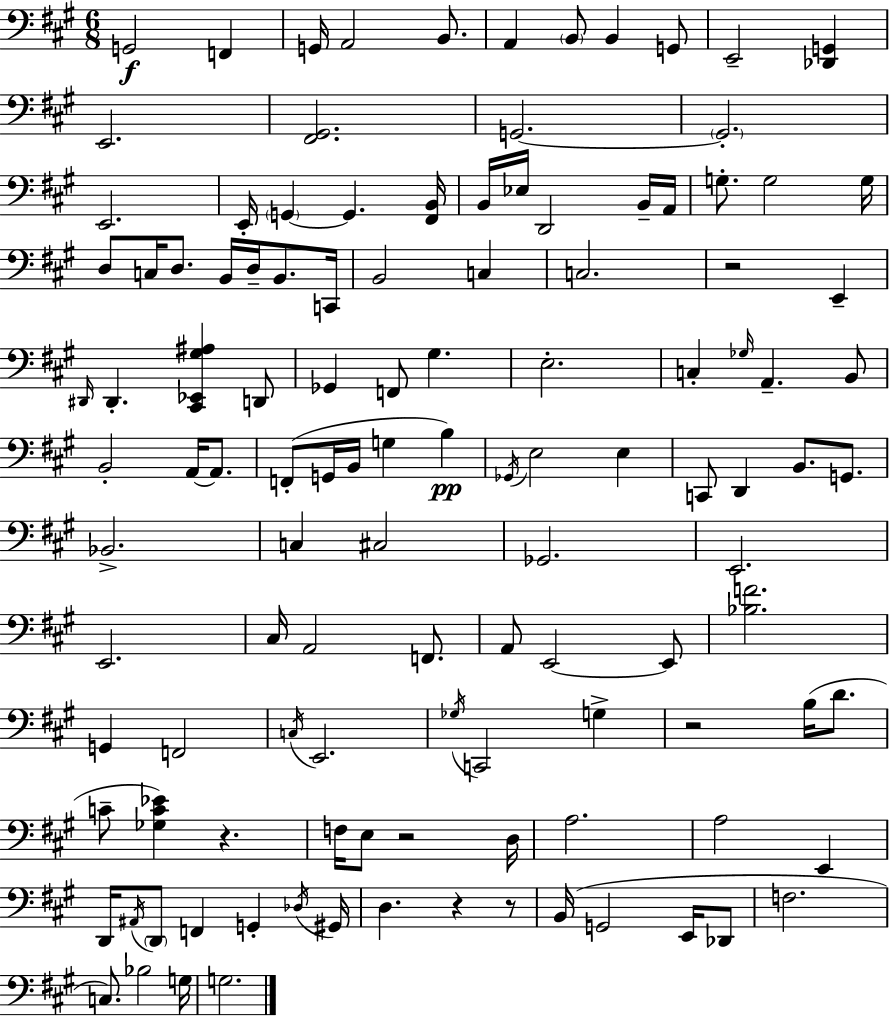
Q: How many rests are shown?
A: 6